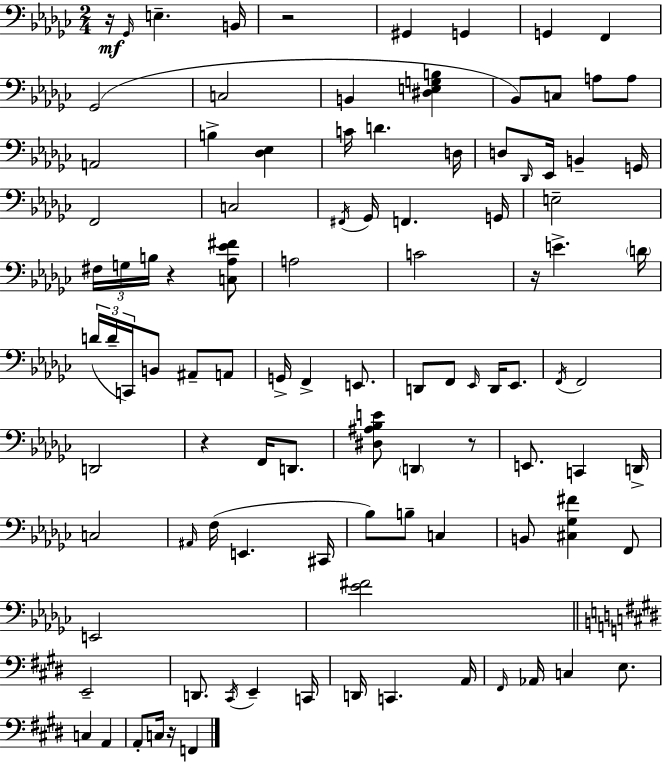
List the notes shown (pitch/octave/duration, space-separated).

R/s {Gb2/s} E3/q. B2/s R/h G#2/q G2/q G2/q F2/q Gb2/h C3/h B2/q [D#3,E3,G3,B3]/q Bb2/e C3/e A3/e A3/e A2/h B3/q [Db3,Eb3]/q C4/s D4/q. D3/s D3/e {Db2/s} Eb2/s B2/q G2/s F2/h C3/h {F#2/s} Gb2/s F2/q. G2/s E3/h 3(F#3/s G3/s B3/s) R/q [C3,Ab3,Eb4,F#4]/e A3/h C4/h R/s E4/q. D4/s 3(D4/s D4/s C2/s) B2/e A#2/e A2/e G2/s F2/q E2/e. D2/e F2/e {Eb2/s} D2/s Eb2/e. {F2/s} F2/h D2/h R/q F2/s D2/e. [D#3,A#3,Bb3,E4]/e D2/q R/e E2/e. C2/q D2/s C3/h {A#2/s} F3/s E2/q. C#2/s Bb3/e B3/e C3/q B2/e [C#3,Gb3,F#4]/q F2/e E2/h [Eb4,F#4]/h E2/h D2/e. {C#2/s} E2/q C2/s D2/s C2/q. A2/s {F#2/s} Ab2/s C3/q E3/e. C3/q A2/q A2/e C3/s R/s F2/q